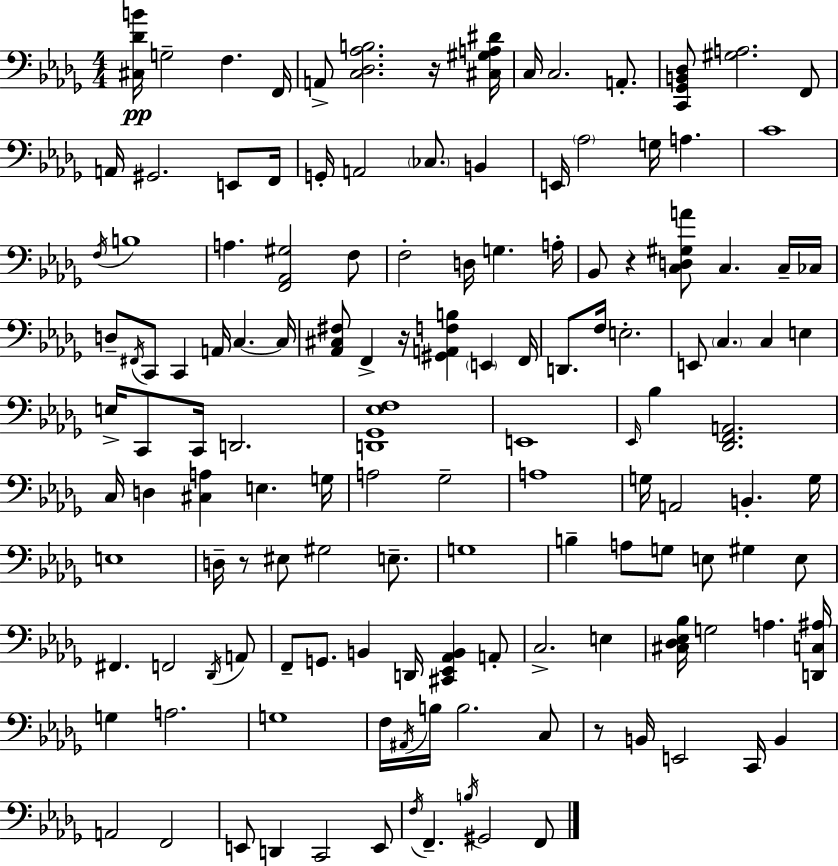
[C#3,Db4,B4]/s G3/h F3/q. F2/s A2/e [C3,Db3,Ab3,B3]/h. R/s [C#3,G#3,A3,D#4]/s C3/s C3/h. A2/e. [C2,Gb2,B2,Db3]/e [G#3,A3]/h. F2/e A2/s G#2/h. E2/e F2/s G2/s A2/h Cb3/e. B2/q E2/s Ab3/h G3/s A3/q. C4/w {F3/s} B3/w A3/q. [F2,Ab2,G#3]/h F3/e F3/h D3/s G3/q. A3/s Bb2/e R/q [C3,D3,G#3,A4]/e C3/q. C3/s Cb3/s D3/e {F#2/s} C2/e C2/q A2/s C3/q. C3/s [Ab2,C#3,F#3]/e F2/q R/s [G#2,A2,F3,B3]/q E2/q F2/s D2/e. F3/s E3/h. E2/e C3/q. C3/q E3/q E3/s C2/e C2/s D2/h. [D2,Gb2,Eb3,F3]/w E2/w {Eb2/s} Bb3/q [Db2,F2,A2]/h. C3/s D3/q [C#3,A3]/q E3/q. G3/s A3/h Gb3/h A3/w G3/s A2/h B2/q. G3/s E3/w D3/s R/e E#3/e G#3/h E3/e. G3/w B3/q A3/e G3/e E3/e G#3/q E3/e F#2/q. F2/h {Db2/s} A2/e F2/e G2/e. B2/q D2/s [C#2,Eb2,Ab2,B2]/q A2/e C3/h. E3/q [C#3,Db3,Eb3,Bb3]/s G3/h A3/q. [D2,C3,A#3]/s G3/q A3/h. G3/w F3/s {A#2/s} B3/s B3/h. C3/e R/e B2/s E2/h C2/s B2/q A2/h F2/h E2/e D2/q C2/h E2/e {F3/s} F2/q. {B3/s} G#2/h F2/e